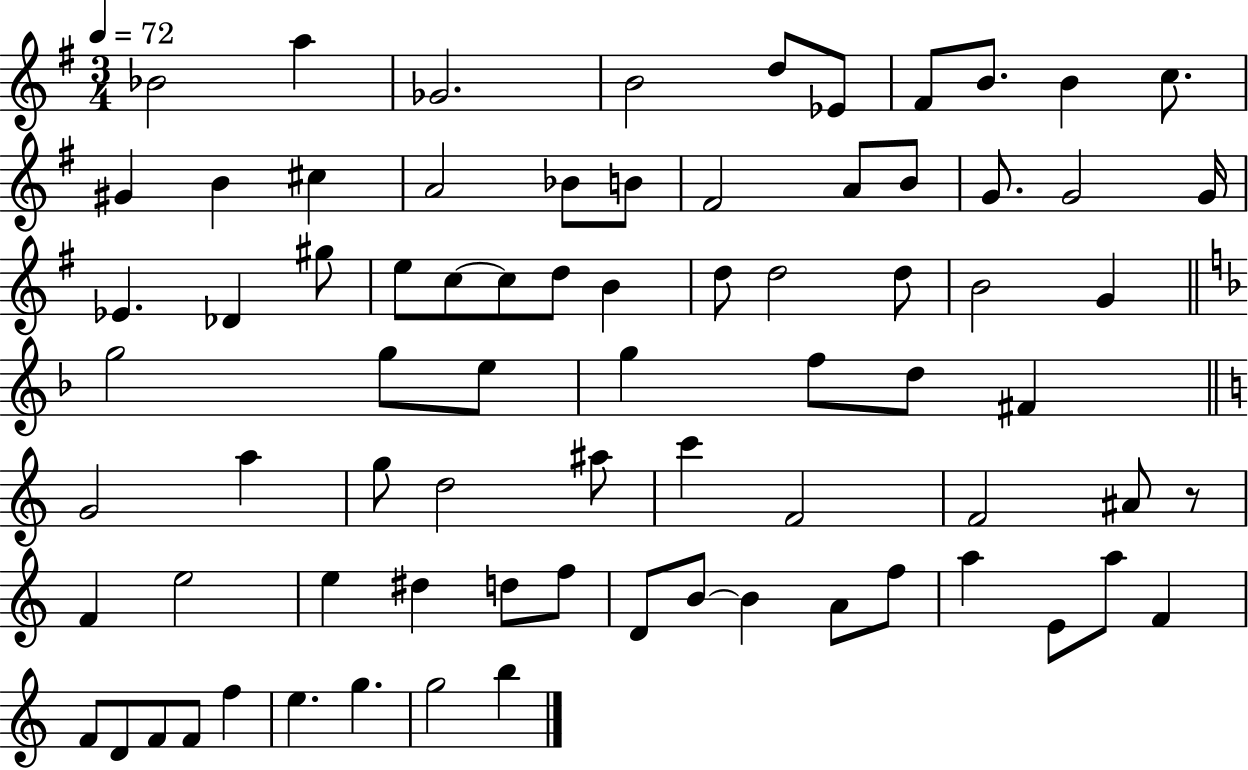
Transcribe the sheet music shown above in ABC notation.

X:1
T:
M:3/4
L:1/8
Q:1/4=72
K:G
_B4 a2 | _G6 | B4 d _E | F B3/2 B2 c3/2 |
^G2 B2 ^c2 | A4 _B =B | F4 A B | G3/2 G4 G/2 |
_E3 _D2 ^g | e c- c d B2 | d d4 d | B4 G2 ||
K:F
g4 g e | g2 f d ^F2 ||
K:C
G4 a2 | g d4 ^a | c'2 F4 | F4 ^A z |
F2 e4 | e2 ^d2 =d f | D B- B2 A f | a2 E a F2 |
F D F F f2 | e3 g3 | g4 b2 |]